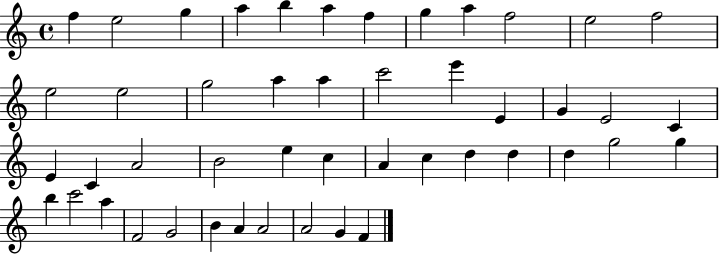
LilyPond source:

{
  \clef treble
  \time 4/4
  \defaultTimeSignature
  \key c \major
  f''4 e''2 g''4 | a''4 b''4 a''4 f''4 | g''4 a''4 f''2 | e''2 f''2 | \break e''2 e''2 | g''2 a''4 a''4 | c'''2 e'''4 e'4 | g'4 e'2 c'4 | \break e'4 c'4 a'2 | b'2 e''4 c''4 | a'4 c''4 d''4 d''4 | d''4 g''2 g''4 | \break b''4 c'''2 a''4 | f'2 g'2 | b'4 a'4 a'2 | a'2 g'4 f'4 | \break \bar "|."
}